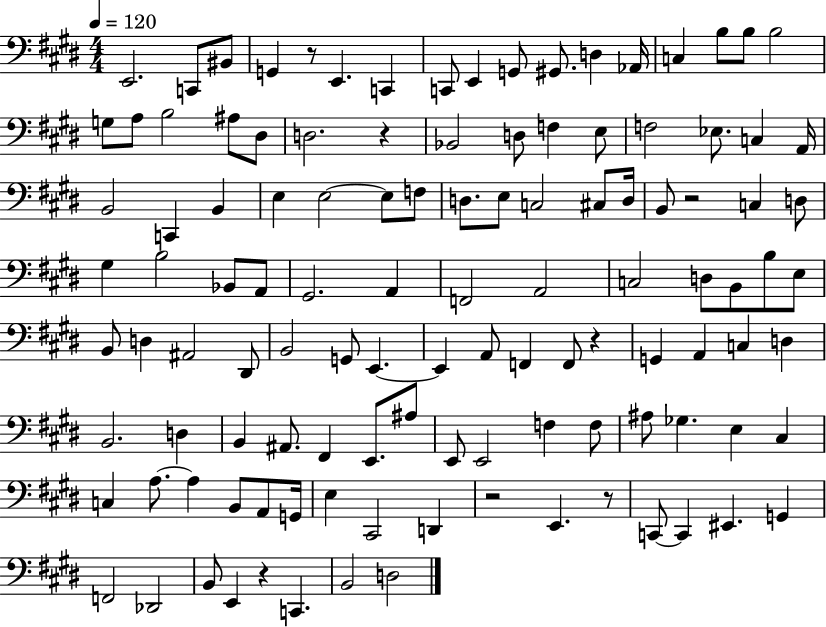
X:1
T:
M:4/4
L:1/8
Q:1/4=120
K:E clef=bass
E,,6 =C,, ^B,, | =G,,2 z E,,3 =C,,2 | =C,, E,,2 =G,, ^G,,3/2 =D,2 _A,,/2 | =C,2 B, B, B,4 |
=G, A, B,4 ^A, D, | =D,6 z2 | _B,,4 =D, =F,2 E, | =F,4 _E,3/2 =C,2 A,,/2 |
B,,4 =C,,2 B,,2 | E,2 E,4- E, =F, | =D,3/2 E, =C,4 ^C, =D,/2 | B,, z4 =C,2 =D, |
G,2 B,4 _B,, A,, | G,,6 A,,2 | =F,,4 A,,4 | =C,4 =D, B,, B, E, |
B,, =D,2 ^A,,4 ^D,, | B,,4 =G,, E,,3- | E,,2 A,, =F,,2 =F,, z2 | =G,,2 A,,2 =C,2 =D,2 |
B,,6 =D,2 | B,,2 ^A,,3/2 F,,2 E,,3/2 ^A, | E,, E,,4 =F,2 =F, | ^A, _G,3 E,2 C,2 |
=C,2 A,3/2- A,2 B,, A,, =G,,/2 | E,2 C,,4 =D,,2 | z4 E,,3 z | =C,,- =C,,2 ^E,,3 =G,,2 |
=F,,4 _D,,4 | B,, E,,2 z2 =C,,3 | B,,4 =D,4 |]